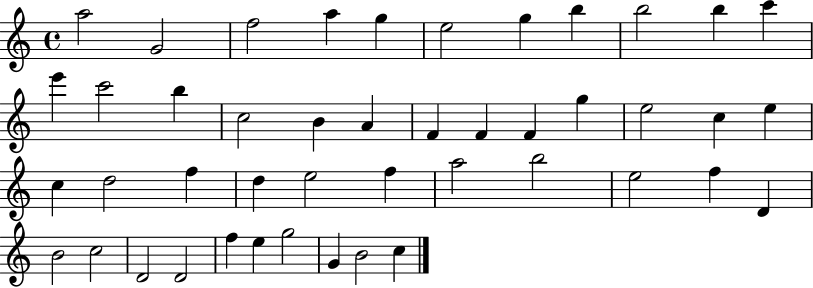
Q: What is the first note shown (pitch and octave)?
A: A5